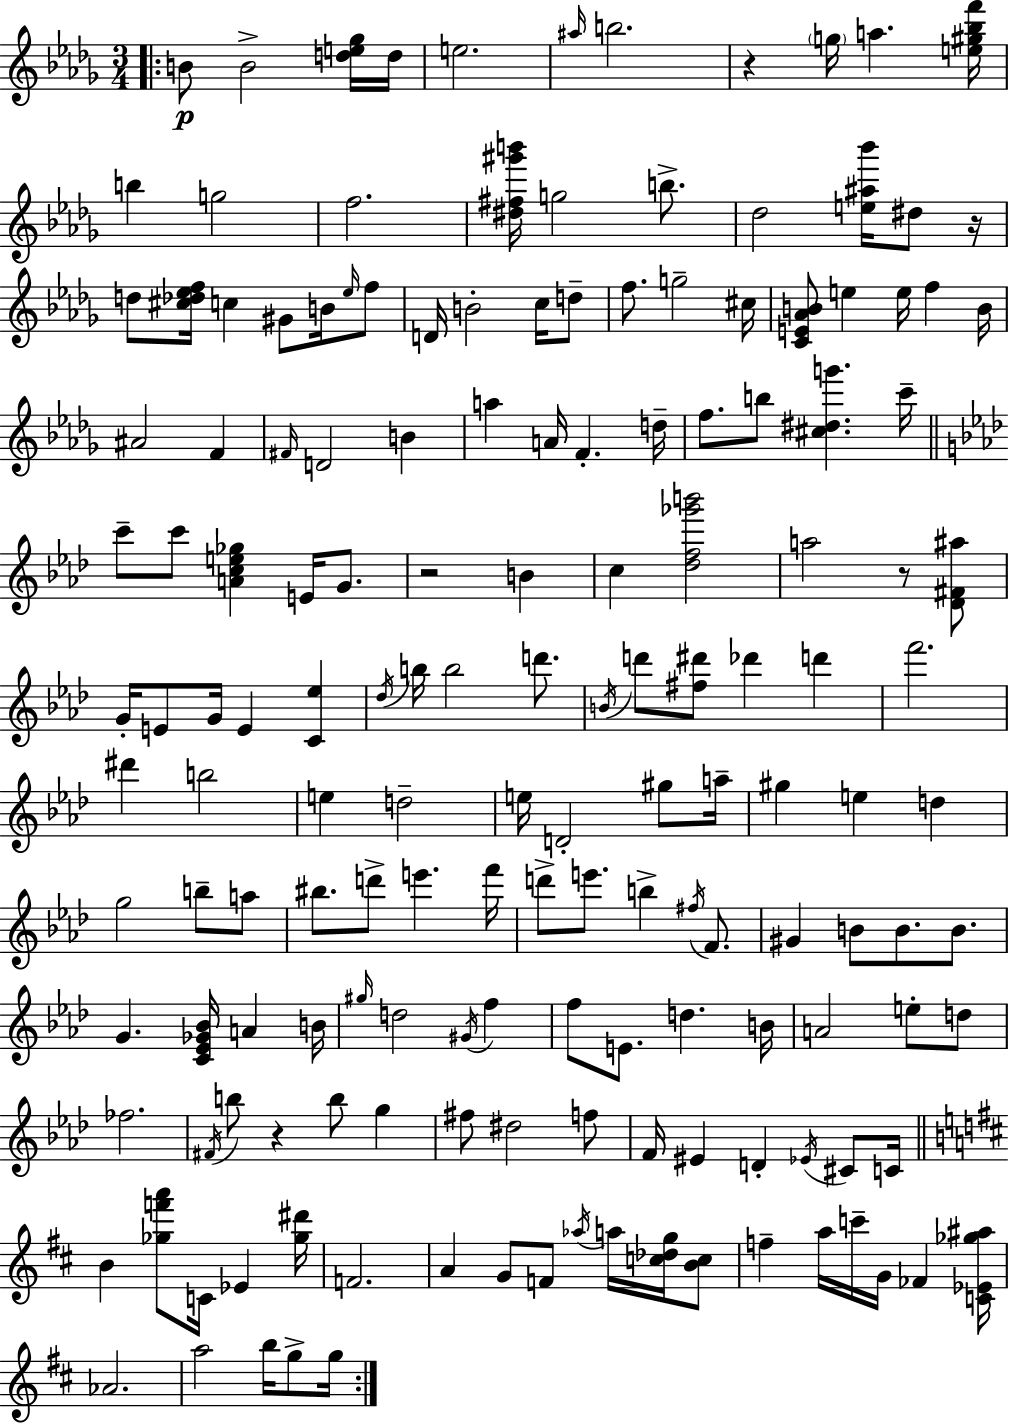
X:1
T:
M:3/4
L:1/8
K:Bbm
|: !p!=B !accent!=B4 [=d=eg]/2 =d/2 | =e6 | {^a/2} =b6 | z2 =g/2 =a3 [=e^gbf']/2 |
=b2 =g4 | f6 | [^d^f^g'=b']/2 =g4 !accent!=b3/2 | d4 [=e^ab']/2 ^d z/2 |
=d [^c_def]/2 =c2 ^G =B/2 {e/2} f | =D/2 .=B4 c/2 !tenuto!=d | f3/2 !tenuto!=g4 ^c/2 | [C=EA=B] =e2 =e/2 f2 =B/2 |
^A4 F2 | {^F/2} =D4 =B2 | =a2 =A/2 .F3 !tenuto!=d/2 | f3/2 =b [^c^d=g']3 !tenuto!=c'/2 ||
K:Ab
!tenuto!c' c' [=Ac=e_g]2 =E/2 =G3/2 | z4 =B2 | c2 [df_g'=b']4 | =a4 z [D^F^a] |
.G/2 =E G/2 =E2 [C_e]2 | {/d/2} =b/2 =b4 =d'3/2 | {/=B/2} =d' [^f^d'] _d'2 =d'2 | f'6 |
^d'2 =b4 | =e2 !tenuto!=d4 | =e/2 .=D4 ^g !tenuto!=a/2 | ^g2 =e2 =d2 |
g4 !tenuto!=b =a | ^b3/2 !accent!=d' =e'3 f'/2 | !accent!=d' =e'3/2 !accent!=b2 {/^f/2} =F3/2 | ^G2 =B =B3/2 =B3/2 |
G3 [CE_GB]/2 =A2 =B/2 | {^g/2} =d4 {/^G/2} f2 | f =E3/2 =d3 =B/2 | =A4 .=e =d |
_f6 | {/^F/2} =b z2 =b g2 | ^f ^d4 =f | F/2 ^E2 .=D2 {/_E/2} ^C =C/2 ||
K:Bm
B2 [_g=f'a'] =C/2 _E2 [_g^d']/2 | =F6 | A2 G =F {/_a/2} =a/2 [=c_dg]/2 [B=c] | !tenuto!=f2 a/2 !tenuto!=c'/2 G/2 _F2 [=C_E_g^a]/2 |
_A6 | a4 b/2 !accent!g g/2 :|